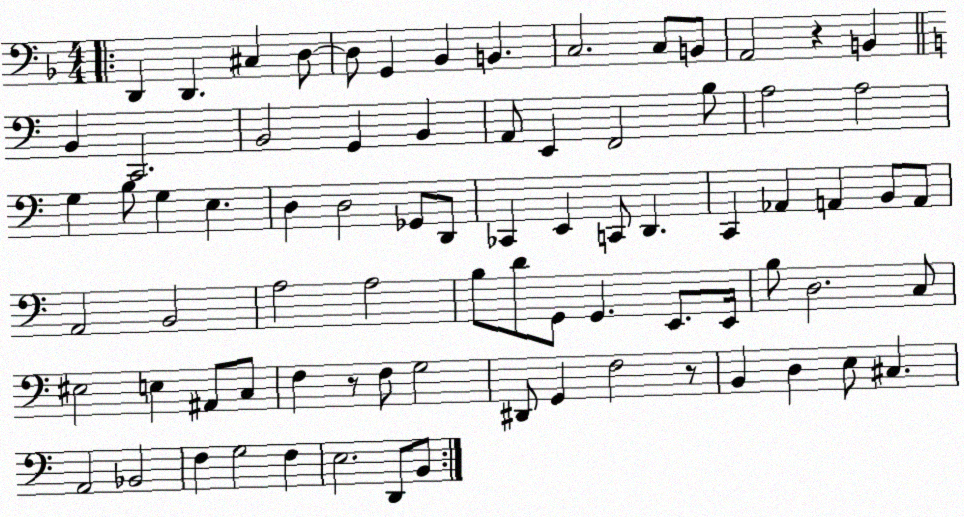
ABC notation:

X:1
T:
M:4/4
L:1/8
K:F clef=bass
|: D,,2 D,,3 ^C,2 D,- | D, G,,2 B,,2 =B,,3 | C,6 C, =B,, | A,,4 z2 =B,,2 ||
K:C clef=bass
B,,2 C,,6 | B,,4 G,,2 B,,2 | A,, E,,2 F,,4 B, | A,4 A,4 |
G,2 B, G,2 E,3 | D,2 D,4 _G,, D,, | _C,,2 E,,2 =C,, D,,3 | C,,2 _A,,2 =A,,2 B,, =A,, |
A,,4 B,,4 | A,4 A,4 | B, D G,, G,,3 E,,3/2 E,,/2 | B, D,6 C, |
^E,4 =E,2 ^A,, C, | F,2 z F, G,4 | ^D,, G,,2 F,4 z | B,,2 D,2 E, ^C,3 |
A,,4 _B,,4 | F,2 G,4 F,2 | E,6 D,, B,, :|